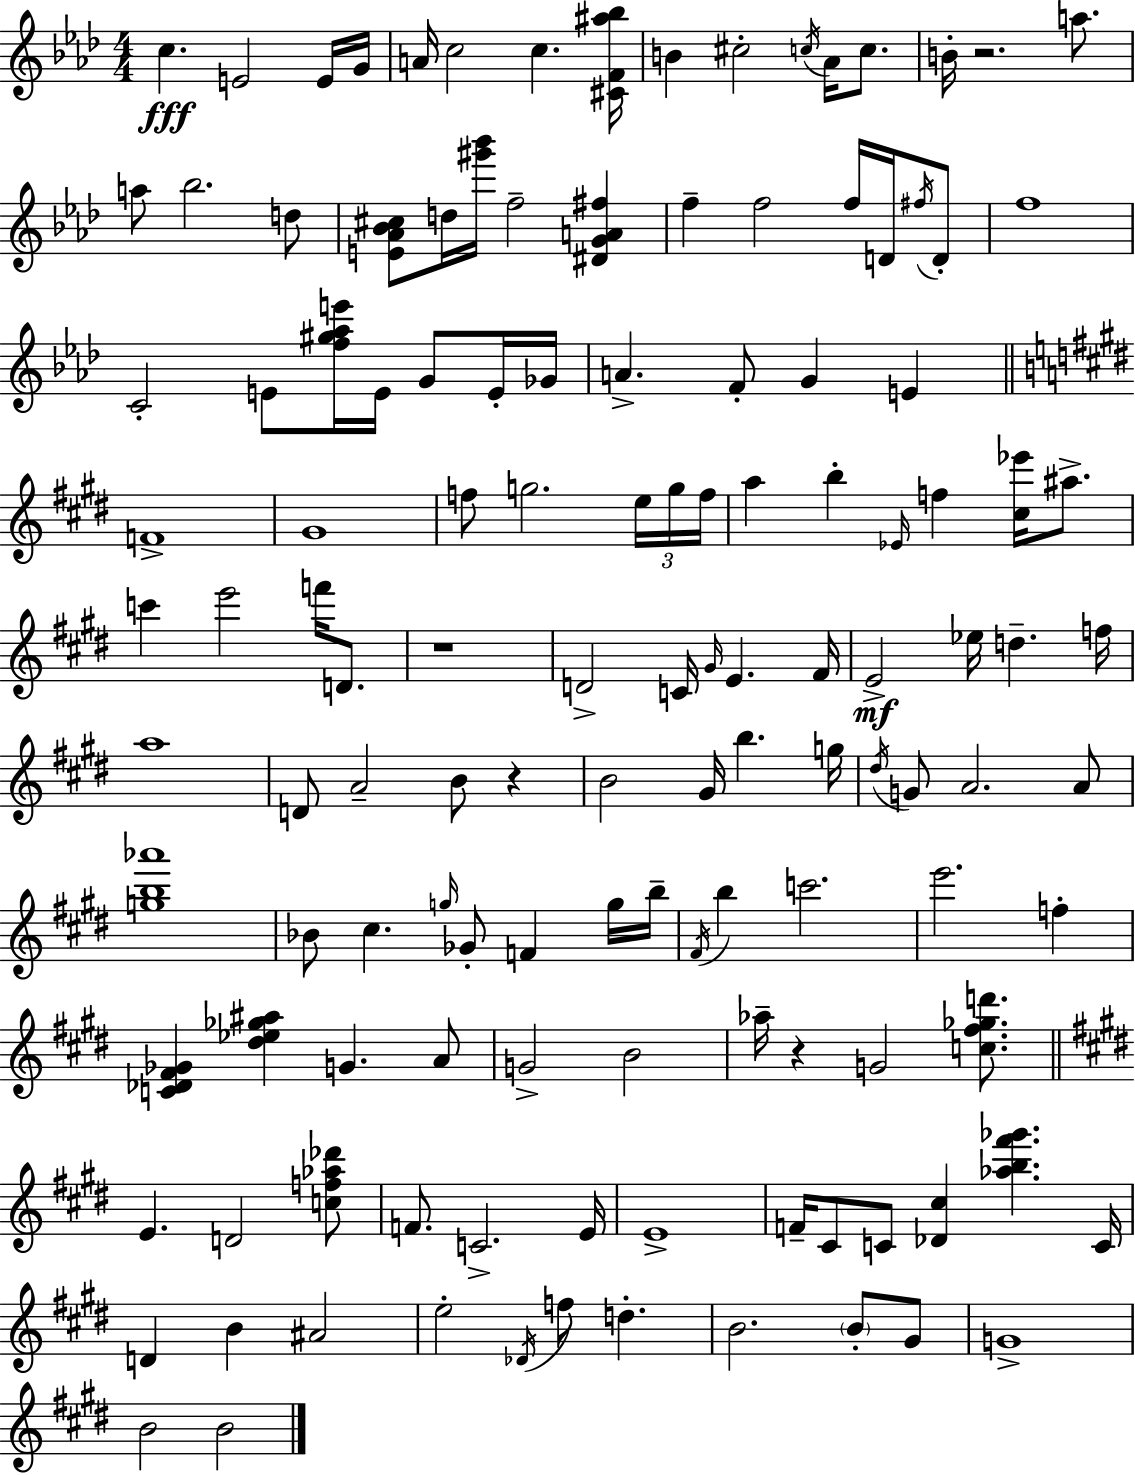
{
  \clef treble
  \numericTimeSignature
  \time 4/4
  \key f \minor
  c''4.\fff e'2 e'16 g'16 | a'16 c''2 c''4. <cis' f' ais'' bes''>16 | b'4 cis''2-. \acciaccatura { c''16 } aes'16 c''8. | b'16-. r2. a''8. | \break a''8 bes''2. d''8 | <e' aes' bes' cis''>8 d''16 <gis''' bes'''>16 f''2-- <dis' g' a' fis''>4 | f''4-- f''2 f''16 d'16 \acciaccatura { fis''16 } d'8-. | f''1 | \break c'2-. e'8 <f'' gis'' aes'' e'''>16 e'16 g'8 e'16-. ges'16 | a'4.-> f'8-. g'4 e'4 | \bar "||" \break \key e \major f'1-> | gis'1 | f''8 g''2. \tuplet 3/2 { e''16 g''16 f''16 } | a''4 b''4-. \grace { ees'16 } f''4 <cis'' ees'''>16 ais''8.-> | \break c'''4 e'''2 f'''16 d'8. | r1 | d'2-> c'16 \grace { gis'16 } e'4. fis'16 | e'2->\mf ees''16 d''4.-- f''16 | \break a''1 | d'8 a'2-- b'8 r4 | b'2 gis'16 b''4. g''16 | \acciaccatura { dis''16 } g'8 a'2. a'8 | \break <g'' b'' aes'''>1 | bes'8 cis''4. \grace { g''16 } ges'8-. f'4 g''16 b''16-- | \acciaccatura { fis'16 } b''4 c'''2. | e'''2. f''4-. | \break <c' des' fis' ges'>4 <dis'' ees'' ges'' ais''>4 g'4. a'8 | g'2-> b'2 | aes''16-- r4 g'2 <c'' fis'' ges'' d'''>8. | \bar "||" \break \key e \major e'4. d'2 <c'' f'' aes'' des'''>8 | f'8. c'2.-> e'16 | e'1-> | f'16-- cis'8 c'8 <des' cis''>4 <aes'' b'' fis''' ges'''>4. c'16 | \break d'4 b'4 ais'2 | e''2-. \acciaccatura { des'16 } f''8 d''4.-. | b'2. \parenthesize b'8-. gis'8 | g'1-> | \break b'2 b'2 | \bar "|."
}